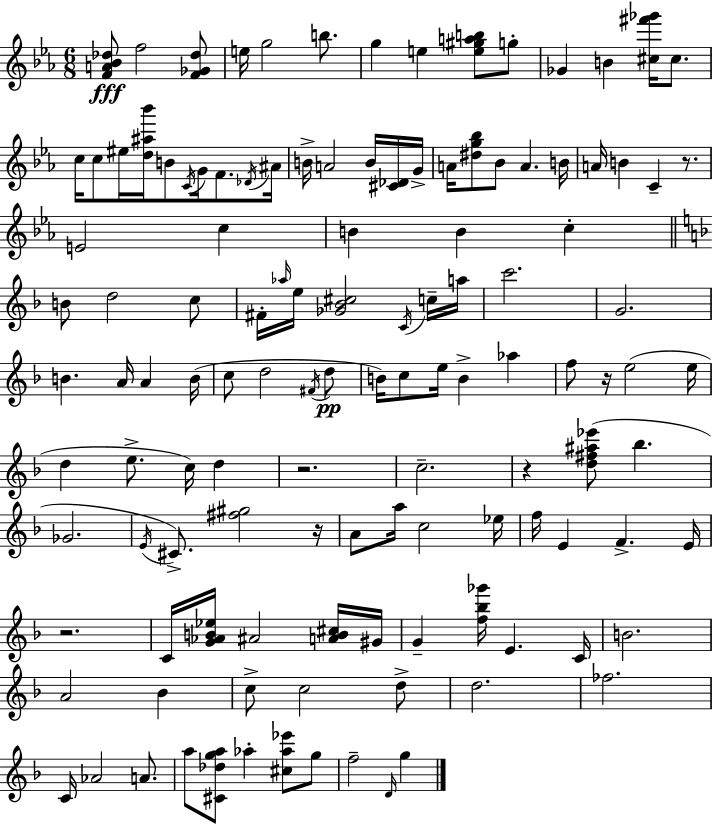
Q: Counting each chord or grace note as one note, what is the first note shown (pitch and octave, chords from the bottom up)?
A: [F4,A4,Bb4,Db5]